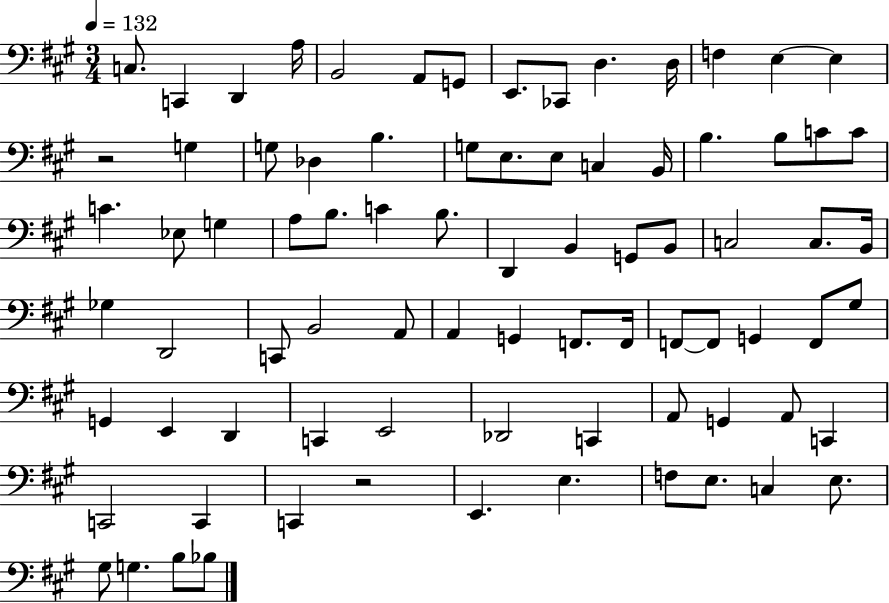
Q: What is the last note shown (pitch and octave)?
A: Bb3